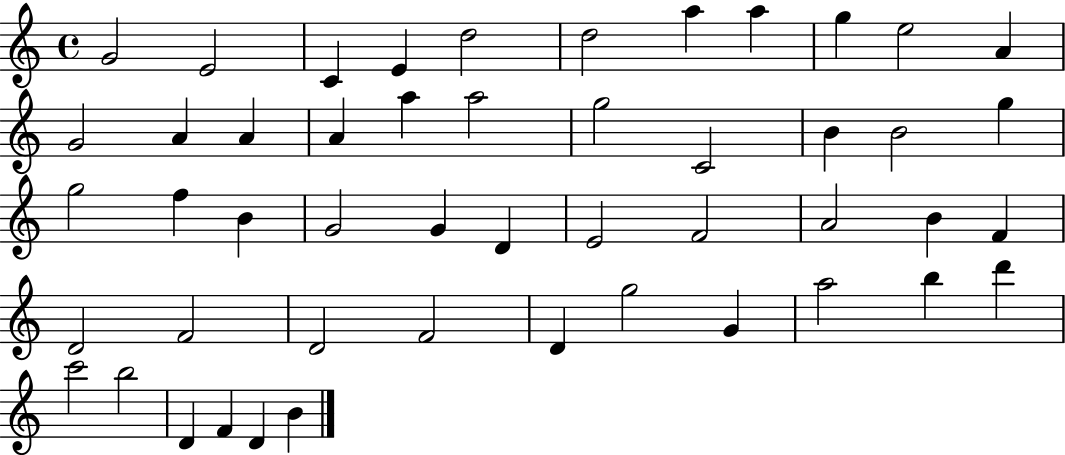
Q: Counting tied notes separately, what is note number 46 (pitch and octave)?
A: D4